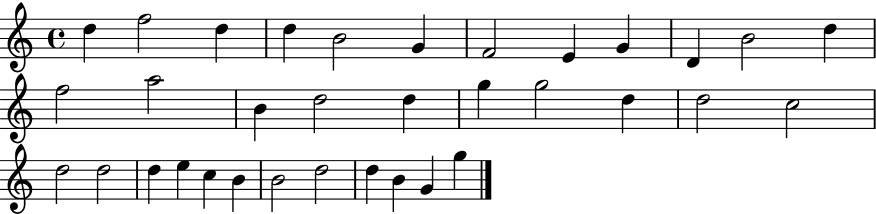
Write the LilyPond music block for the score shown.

{
  \clef treble
  \time 4/4
  \defaultTimeSignature
  \key c \major
  d''4 f''2 d''4 | d''4 b'2 g'4 | f'2 e'4 g'4 | d'4 b'2 d''4 | \break f''2 a''2 | b'4 d''2 d''4 | g''4 g''2 d''4 | d''2 c''2 | \break d''2 d''2 | d''4 e''4 c''4 b'4 | b'2 d''2 | d''4 b'4 g'4 g''4 | \break \bar "|."
}